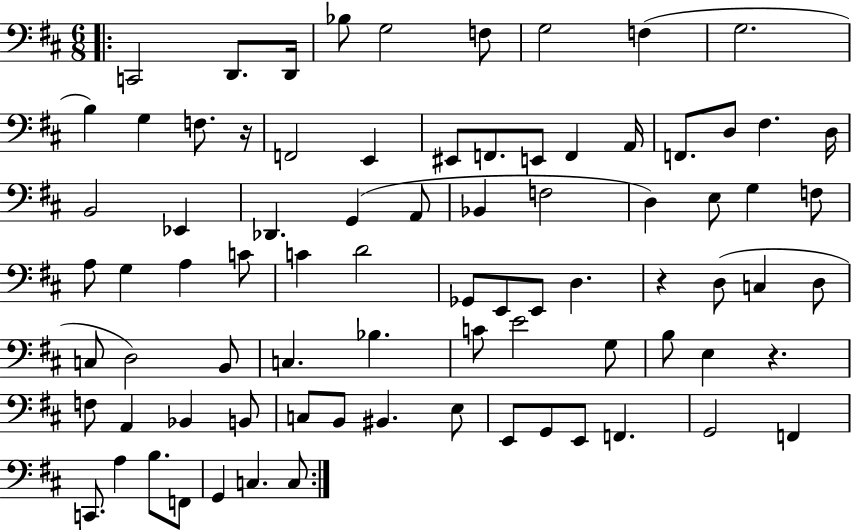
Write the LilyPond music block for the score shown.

{
  \clef bass
  \numericTimeSignature
  \time 6/8
  \key d \major
  \repeat volta 2 { \bar ".|:" c,2 d,8. d,16 | bes8 g2 f8 | g2 f4( | g2. | \break b4) g4 f8. r16 | f,2 e,4 | eis,8 f,8. e,8 f,4 a,16 | f,8. d8 fis4. d16 | \break b,2 ees,4 | des,4. g,4( a,8 | bes,4 f2 | d4) e8 g4 f8 | \break a8 g4 a4 c'8 | c'4 d'2 | ges,8 e,8 e,8 d4. | r4 d8( c4 d8 | \break c8 d2) b,8 | c4. bes4. | c'8 e'2 g8 | b8 e4 r4. | \break f8 a,4 bes,4 b,8 | c8 b,8 bis,4. e8 | e,8 g,8 e,8 f,4. | g,2 f,4 | \break c,8. a4 b8. f,8 | g,4 c4. c8 | }
}